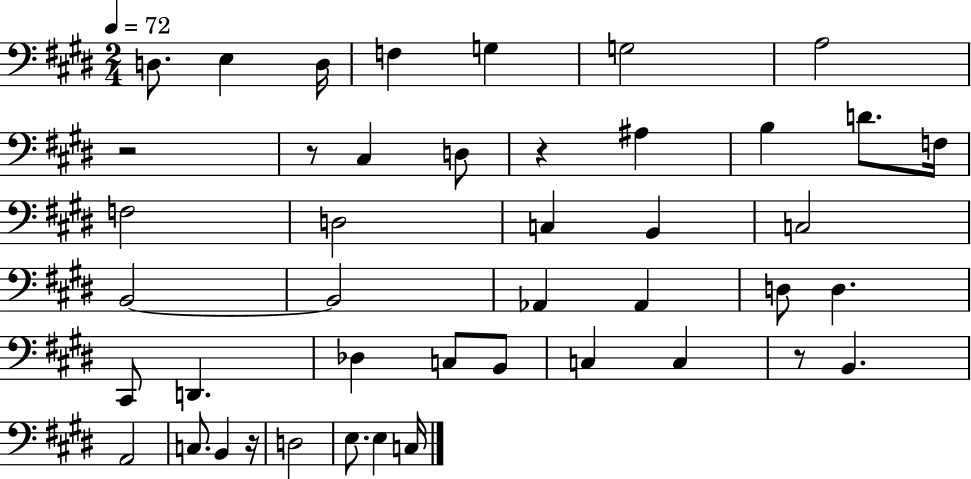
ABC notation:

X:1
T:
M:2/4
L:1/8
Q:1/4=72
K:E clef=bass
=D,3/2 E,2 =D,/2 | =F,2 =G,2 | =G,4 | A,4 |
z4 | z C,2 =D, | z2 ^A,2 | B,2 =D3/2 =F,/2 |
=F,4 | =D,4 | =C,2 B,,2 | =C,4 |
B,,4- | B,,4 | _A,,2 _A,,2 | =D, =D,3 |
C,, =D,,3 | _D,2 =C, B,, | =C,2 =C,2 | z B,,3 |
A,,4 | =C,3/2 B,,2 z/2 | =D,4 | E,3/2 E,2 =C,/2 |]